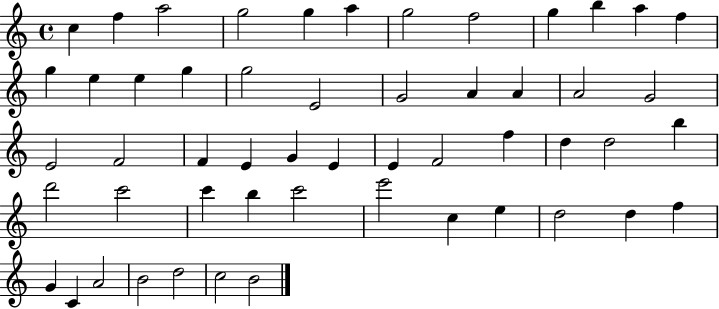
X:1
T:
M:C
L:1/8
K:C
c2 f2 a4 | g4 g2 a2 | g4 f4 | g2 b2 a2 f2 |
g2 e2 e2 g2 | g4 E4 | G4 A2 A2 | A4 G4 |
E4 F4 | F2 E2 G2 E2 | E2 F4 f2 | d2 d4 b2 |
d'4 c'4 | c'2 b2 c'4 | e'4 c2 e2 | d4 d2 f2 |
G2 C2 A4 | B4 d4 | c4 B4 |]